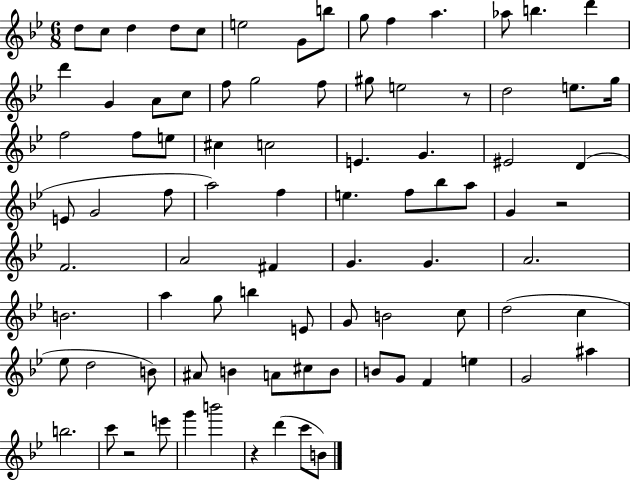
{
  \clef treble
  \numericTimeSignature
  \time 6/8
  \key bes \major
  d''8 c''8 d''4 d''8 c''8 | e''2 g'8 b''8 | g''8 f''4 a''4. | aes''8 b''4. d'''4 | \break d'''4 g'4 a'8 c''8 | f''8 g''2 f''8 | gis''8 e''2 r8 | d''2 e''8. g''16 | \break f''2 f''8 e''8 | cis''4 c''2 | e'4. g'4. | eis'2 d'4( | \break e'8 g'2 f''8 | a''2) f''4 | e''4. f''8 bes''8 a''8 | g'4 r2 | \break f'2. | a'2 fis'4 | g'4. g'4. | a'2. | \break b'2. | a''4 g''8 b''4 e'8 | g'8 b'2 c''8 | d''2( c''4 | \break ees''8 d''2 b'8) | ais'8 b'4 a'8 cis''8 b'8 | b'8 g'8 f'4 e''4 | g'2 ais''4 | \break b''2. | c'''8 r2 e'''8 | g'''4 b'''2 | r4 d'''4( c'''8 b'8) | \break \bar "|."
}